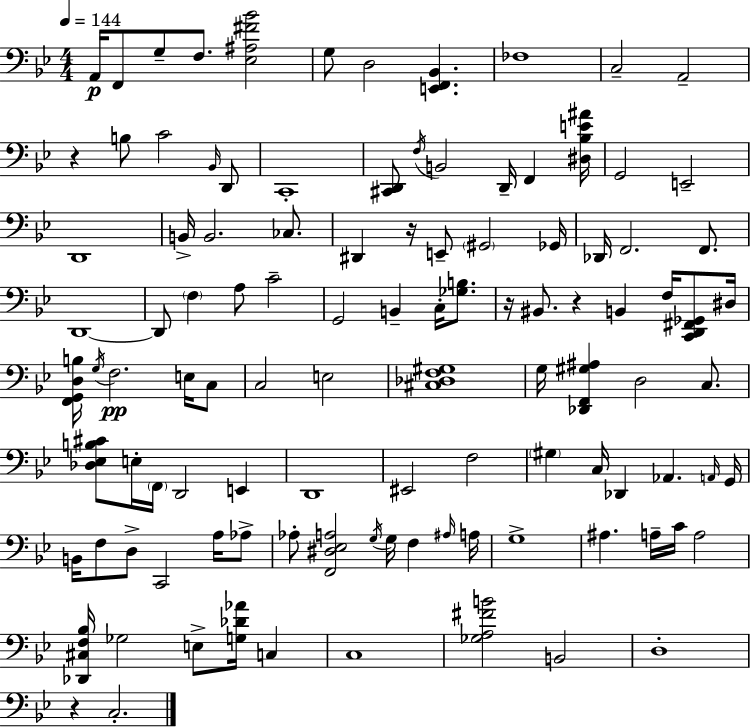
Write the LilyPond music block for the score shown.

{
  \clef bass
  \numericTimeSignature
  \time 4/4
  \key bes \major
  \tempo 4 = 144
  a,16\p f,8 g8-- f8. <ees ais fis' bes'>2 | g8 d2 <e, f, bes,>4. | fes1 | c2-- a,2-- | \break r4 b8 c'2 \grace { bes,16 } d,8 | c,1-. | <cis, d,>8 \acciaccatura { f16 } b,2 d,16-- f,4 <dis bes e' ais'>16 | g,2 e,2-- | \break d,1 | b,16-> b,2. ces8. | dis,4 r16 e,8-- \parenthesize gis,2 ges,16 | des,16 f,2. f,8. | \break d,1~ | d,8 \parenthesize f4 a8 c'2-- | g,2 b,4-- c16-. <ges b>8. | r16 bis,8. r4 b,4 f16 <c, d, fis, ges,>8 dis16 | \break <f, g, d b>16 \acciaccatura { g16 }\pp f2. e16 c8 | c2 e2 | <cis des f gis>1 | g16 <des, f, gis ais>4 d2 c8. | \break <des ees b cis'>8 e16-. \parenthesize f,16 d,2 e,4 | d,1 | eis,2 f2 | \parenthesize gis4 c16 des,4 aes,4. \grace { a,16 } g,16 | \break b,16 f8 d8-> c,2 a16 aes8-> | aes8-. <f, dis ees a>2 \acciaccatura { g16 } g16 f4 \grace { ais16 } a16 | g1-> | ais4. a16-- c'16 a2 | \break <des, cis f bes>16 ges2 e8-> <g des' aes'>16 c4 | c1 | <ges a fis' b'>2 b,2 | d1-. | \break r4 c2.-. | \bar "|."
}